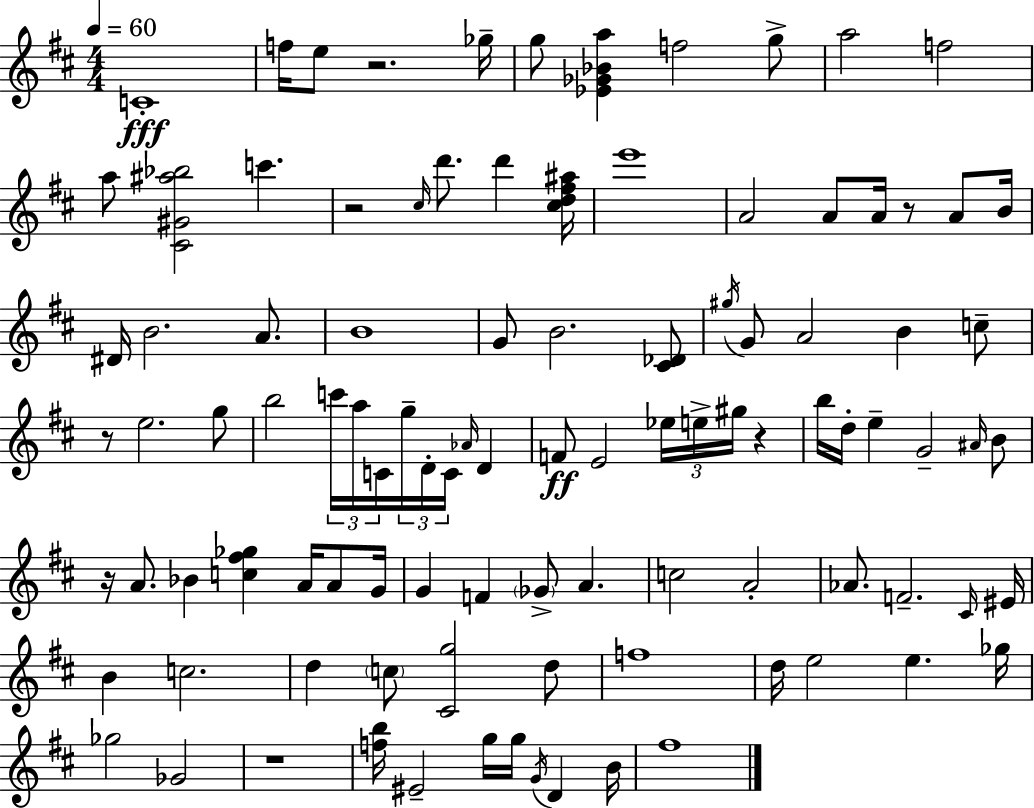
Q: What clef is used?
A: treble